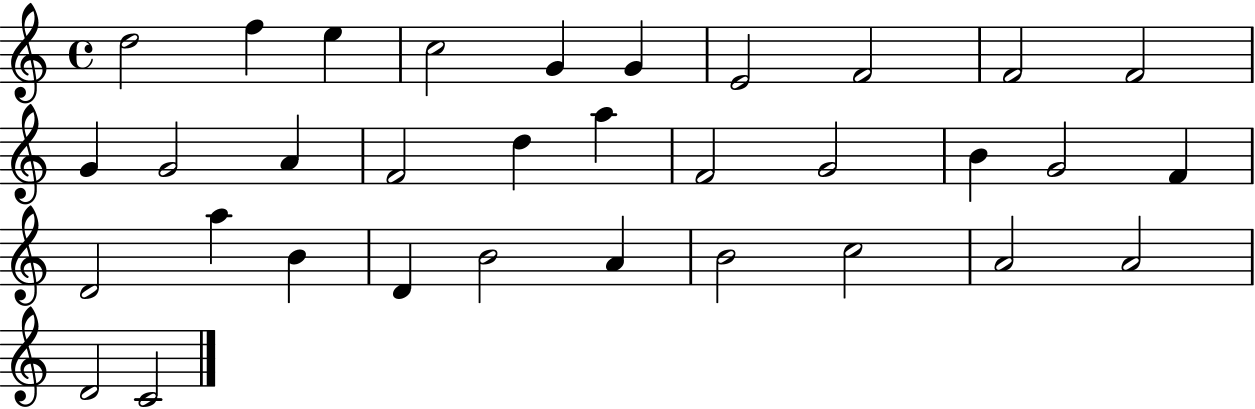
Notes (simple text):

D5/h F5/q E5/q C5/h G4/q G4/q E4/h F4/h F4/h F4/h G4/q G4/h A4/q F4/h D5/q A5/q F4/h G4/h B4/q G4/h F4/q D4/h A5/q B4/q D4/q B4/h A4/q B4/h C5/h A4/h A4/h D4/h C4/h